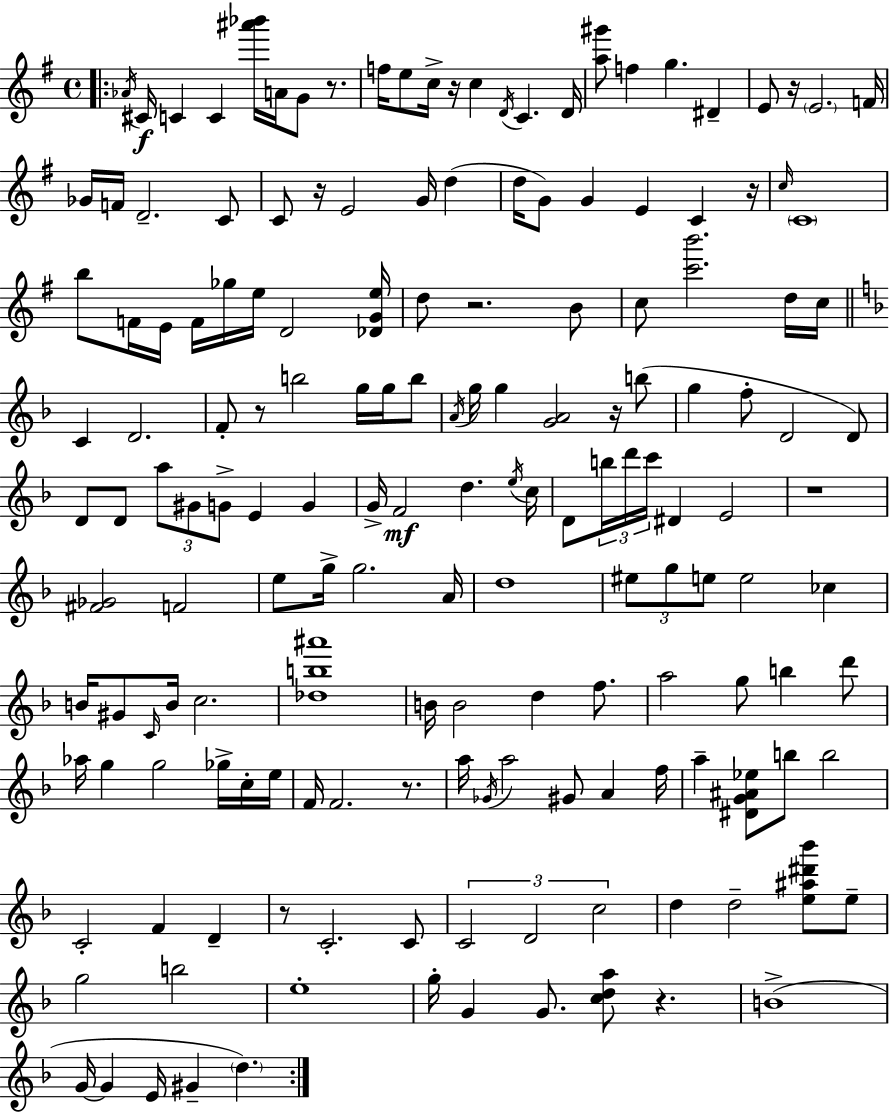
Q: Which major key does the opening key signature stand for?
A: G major